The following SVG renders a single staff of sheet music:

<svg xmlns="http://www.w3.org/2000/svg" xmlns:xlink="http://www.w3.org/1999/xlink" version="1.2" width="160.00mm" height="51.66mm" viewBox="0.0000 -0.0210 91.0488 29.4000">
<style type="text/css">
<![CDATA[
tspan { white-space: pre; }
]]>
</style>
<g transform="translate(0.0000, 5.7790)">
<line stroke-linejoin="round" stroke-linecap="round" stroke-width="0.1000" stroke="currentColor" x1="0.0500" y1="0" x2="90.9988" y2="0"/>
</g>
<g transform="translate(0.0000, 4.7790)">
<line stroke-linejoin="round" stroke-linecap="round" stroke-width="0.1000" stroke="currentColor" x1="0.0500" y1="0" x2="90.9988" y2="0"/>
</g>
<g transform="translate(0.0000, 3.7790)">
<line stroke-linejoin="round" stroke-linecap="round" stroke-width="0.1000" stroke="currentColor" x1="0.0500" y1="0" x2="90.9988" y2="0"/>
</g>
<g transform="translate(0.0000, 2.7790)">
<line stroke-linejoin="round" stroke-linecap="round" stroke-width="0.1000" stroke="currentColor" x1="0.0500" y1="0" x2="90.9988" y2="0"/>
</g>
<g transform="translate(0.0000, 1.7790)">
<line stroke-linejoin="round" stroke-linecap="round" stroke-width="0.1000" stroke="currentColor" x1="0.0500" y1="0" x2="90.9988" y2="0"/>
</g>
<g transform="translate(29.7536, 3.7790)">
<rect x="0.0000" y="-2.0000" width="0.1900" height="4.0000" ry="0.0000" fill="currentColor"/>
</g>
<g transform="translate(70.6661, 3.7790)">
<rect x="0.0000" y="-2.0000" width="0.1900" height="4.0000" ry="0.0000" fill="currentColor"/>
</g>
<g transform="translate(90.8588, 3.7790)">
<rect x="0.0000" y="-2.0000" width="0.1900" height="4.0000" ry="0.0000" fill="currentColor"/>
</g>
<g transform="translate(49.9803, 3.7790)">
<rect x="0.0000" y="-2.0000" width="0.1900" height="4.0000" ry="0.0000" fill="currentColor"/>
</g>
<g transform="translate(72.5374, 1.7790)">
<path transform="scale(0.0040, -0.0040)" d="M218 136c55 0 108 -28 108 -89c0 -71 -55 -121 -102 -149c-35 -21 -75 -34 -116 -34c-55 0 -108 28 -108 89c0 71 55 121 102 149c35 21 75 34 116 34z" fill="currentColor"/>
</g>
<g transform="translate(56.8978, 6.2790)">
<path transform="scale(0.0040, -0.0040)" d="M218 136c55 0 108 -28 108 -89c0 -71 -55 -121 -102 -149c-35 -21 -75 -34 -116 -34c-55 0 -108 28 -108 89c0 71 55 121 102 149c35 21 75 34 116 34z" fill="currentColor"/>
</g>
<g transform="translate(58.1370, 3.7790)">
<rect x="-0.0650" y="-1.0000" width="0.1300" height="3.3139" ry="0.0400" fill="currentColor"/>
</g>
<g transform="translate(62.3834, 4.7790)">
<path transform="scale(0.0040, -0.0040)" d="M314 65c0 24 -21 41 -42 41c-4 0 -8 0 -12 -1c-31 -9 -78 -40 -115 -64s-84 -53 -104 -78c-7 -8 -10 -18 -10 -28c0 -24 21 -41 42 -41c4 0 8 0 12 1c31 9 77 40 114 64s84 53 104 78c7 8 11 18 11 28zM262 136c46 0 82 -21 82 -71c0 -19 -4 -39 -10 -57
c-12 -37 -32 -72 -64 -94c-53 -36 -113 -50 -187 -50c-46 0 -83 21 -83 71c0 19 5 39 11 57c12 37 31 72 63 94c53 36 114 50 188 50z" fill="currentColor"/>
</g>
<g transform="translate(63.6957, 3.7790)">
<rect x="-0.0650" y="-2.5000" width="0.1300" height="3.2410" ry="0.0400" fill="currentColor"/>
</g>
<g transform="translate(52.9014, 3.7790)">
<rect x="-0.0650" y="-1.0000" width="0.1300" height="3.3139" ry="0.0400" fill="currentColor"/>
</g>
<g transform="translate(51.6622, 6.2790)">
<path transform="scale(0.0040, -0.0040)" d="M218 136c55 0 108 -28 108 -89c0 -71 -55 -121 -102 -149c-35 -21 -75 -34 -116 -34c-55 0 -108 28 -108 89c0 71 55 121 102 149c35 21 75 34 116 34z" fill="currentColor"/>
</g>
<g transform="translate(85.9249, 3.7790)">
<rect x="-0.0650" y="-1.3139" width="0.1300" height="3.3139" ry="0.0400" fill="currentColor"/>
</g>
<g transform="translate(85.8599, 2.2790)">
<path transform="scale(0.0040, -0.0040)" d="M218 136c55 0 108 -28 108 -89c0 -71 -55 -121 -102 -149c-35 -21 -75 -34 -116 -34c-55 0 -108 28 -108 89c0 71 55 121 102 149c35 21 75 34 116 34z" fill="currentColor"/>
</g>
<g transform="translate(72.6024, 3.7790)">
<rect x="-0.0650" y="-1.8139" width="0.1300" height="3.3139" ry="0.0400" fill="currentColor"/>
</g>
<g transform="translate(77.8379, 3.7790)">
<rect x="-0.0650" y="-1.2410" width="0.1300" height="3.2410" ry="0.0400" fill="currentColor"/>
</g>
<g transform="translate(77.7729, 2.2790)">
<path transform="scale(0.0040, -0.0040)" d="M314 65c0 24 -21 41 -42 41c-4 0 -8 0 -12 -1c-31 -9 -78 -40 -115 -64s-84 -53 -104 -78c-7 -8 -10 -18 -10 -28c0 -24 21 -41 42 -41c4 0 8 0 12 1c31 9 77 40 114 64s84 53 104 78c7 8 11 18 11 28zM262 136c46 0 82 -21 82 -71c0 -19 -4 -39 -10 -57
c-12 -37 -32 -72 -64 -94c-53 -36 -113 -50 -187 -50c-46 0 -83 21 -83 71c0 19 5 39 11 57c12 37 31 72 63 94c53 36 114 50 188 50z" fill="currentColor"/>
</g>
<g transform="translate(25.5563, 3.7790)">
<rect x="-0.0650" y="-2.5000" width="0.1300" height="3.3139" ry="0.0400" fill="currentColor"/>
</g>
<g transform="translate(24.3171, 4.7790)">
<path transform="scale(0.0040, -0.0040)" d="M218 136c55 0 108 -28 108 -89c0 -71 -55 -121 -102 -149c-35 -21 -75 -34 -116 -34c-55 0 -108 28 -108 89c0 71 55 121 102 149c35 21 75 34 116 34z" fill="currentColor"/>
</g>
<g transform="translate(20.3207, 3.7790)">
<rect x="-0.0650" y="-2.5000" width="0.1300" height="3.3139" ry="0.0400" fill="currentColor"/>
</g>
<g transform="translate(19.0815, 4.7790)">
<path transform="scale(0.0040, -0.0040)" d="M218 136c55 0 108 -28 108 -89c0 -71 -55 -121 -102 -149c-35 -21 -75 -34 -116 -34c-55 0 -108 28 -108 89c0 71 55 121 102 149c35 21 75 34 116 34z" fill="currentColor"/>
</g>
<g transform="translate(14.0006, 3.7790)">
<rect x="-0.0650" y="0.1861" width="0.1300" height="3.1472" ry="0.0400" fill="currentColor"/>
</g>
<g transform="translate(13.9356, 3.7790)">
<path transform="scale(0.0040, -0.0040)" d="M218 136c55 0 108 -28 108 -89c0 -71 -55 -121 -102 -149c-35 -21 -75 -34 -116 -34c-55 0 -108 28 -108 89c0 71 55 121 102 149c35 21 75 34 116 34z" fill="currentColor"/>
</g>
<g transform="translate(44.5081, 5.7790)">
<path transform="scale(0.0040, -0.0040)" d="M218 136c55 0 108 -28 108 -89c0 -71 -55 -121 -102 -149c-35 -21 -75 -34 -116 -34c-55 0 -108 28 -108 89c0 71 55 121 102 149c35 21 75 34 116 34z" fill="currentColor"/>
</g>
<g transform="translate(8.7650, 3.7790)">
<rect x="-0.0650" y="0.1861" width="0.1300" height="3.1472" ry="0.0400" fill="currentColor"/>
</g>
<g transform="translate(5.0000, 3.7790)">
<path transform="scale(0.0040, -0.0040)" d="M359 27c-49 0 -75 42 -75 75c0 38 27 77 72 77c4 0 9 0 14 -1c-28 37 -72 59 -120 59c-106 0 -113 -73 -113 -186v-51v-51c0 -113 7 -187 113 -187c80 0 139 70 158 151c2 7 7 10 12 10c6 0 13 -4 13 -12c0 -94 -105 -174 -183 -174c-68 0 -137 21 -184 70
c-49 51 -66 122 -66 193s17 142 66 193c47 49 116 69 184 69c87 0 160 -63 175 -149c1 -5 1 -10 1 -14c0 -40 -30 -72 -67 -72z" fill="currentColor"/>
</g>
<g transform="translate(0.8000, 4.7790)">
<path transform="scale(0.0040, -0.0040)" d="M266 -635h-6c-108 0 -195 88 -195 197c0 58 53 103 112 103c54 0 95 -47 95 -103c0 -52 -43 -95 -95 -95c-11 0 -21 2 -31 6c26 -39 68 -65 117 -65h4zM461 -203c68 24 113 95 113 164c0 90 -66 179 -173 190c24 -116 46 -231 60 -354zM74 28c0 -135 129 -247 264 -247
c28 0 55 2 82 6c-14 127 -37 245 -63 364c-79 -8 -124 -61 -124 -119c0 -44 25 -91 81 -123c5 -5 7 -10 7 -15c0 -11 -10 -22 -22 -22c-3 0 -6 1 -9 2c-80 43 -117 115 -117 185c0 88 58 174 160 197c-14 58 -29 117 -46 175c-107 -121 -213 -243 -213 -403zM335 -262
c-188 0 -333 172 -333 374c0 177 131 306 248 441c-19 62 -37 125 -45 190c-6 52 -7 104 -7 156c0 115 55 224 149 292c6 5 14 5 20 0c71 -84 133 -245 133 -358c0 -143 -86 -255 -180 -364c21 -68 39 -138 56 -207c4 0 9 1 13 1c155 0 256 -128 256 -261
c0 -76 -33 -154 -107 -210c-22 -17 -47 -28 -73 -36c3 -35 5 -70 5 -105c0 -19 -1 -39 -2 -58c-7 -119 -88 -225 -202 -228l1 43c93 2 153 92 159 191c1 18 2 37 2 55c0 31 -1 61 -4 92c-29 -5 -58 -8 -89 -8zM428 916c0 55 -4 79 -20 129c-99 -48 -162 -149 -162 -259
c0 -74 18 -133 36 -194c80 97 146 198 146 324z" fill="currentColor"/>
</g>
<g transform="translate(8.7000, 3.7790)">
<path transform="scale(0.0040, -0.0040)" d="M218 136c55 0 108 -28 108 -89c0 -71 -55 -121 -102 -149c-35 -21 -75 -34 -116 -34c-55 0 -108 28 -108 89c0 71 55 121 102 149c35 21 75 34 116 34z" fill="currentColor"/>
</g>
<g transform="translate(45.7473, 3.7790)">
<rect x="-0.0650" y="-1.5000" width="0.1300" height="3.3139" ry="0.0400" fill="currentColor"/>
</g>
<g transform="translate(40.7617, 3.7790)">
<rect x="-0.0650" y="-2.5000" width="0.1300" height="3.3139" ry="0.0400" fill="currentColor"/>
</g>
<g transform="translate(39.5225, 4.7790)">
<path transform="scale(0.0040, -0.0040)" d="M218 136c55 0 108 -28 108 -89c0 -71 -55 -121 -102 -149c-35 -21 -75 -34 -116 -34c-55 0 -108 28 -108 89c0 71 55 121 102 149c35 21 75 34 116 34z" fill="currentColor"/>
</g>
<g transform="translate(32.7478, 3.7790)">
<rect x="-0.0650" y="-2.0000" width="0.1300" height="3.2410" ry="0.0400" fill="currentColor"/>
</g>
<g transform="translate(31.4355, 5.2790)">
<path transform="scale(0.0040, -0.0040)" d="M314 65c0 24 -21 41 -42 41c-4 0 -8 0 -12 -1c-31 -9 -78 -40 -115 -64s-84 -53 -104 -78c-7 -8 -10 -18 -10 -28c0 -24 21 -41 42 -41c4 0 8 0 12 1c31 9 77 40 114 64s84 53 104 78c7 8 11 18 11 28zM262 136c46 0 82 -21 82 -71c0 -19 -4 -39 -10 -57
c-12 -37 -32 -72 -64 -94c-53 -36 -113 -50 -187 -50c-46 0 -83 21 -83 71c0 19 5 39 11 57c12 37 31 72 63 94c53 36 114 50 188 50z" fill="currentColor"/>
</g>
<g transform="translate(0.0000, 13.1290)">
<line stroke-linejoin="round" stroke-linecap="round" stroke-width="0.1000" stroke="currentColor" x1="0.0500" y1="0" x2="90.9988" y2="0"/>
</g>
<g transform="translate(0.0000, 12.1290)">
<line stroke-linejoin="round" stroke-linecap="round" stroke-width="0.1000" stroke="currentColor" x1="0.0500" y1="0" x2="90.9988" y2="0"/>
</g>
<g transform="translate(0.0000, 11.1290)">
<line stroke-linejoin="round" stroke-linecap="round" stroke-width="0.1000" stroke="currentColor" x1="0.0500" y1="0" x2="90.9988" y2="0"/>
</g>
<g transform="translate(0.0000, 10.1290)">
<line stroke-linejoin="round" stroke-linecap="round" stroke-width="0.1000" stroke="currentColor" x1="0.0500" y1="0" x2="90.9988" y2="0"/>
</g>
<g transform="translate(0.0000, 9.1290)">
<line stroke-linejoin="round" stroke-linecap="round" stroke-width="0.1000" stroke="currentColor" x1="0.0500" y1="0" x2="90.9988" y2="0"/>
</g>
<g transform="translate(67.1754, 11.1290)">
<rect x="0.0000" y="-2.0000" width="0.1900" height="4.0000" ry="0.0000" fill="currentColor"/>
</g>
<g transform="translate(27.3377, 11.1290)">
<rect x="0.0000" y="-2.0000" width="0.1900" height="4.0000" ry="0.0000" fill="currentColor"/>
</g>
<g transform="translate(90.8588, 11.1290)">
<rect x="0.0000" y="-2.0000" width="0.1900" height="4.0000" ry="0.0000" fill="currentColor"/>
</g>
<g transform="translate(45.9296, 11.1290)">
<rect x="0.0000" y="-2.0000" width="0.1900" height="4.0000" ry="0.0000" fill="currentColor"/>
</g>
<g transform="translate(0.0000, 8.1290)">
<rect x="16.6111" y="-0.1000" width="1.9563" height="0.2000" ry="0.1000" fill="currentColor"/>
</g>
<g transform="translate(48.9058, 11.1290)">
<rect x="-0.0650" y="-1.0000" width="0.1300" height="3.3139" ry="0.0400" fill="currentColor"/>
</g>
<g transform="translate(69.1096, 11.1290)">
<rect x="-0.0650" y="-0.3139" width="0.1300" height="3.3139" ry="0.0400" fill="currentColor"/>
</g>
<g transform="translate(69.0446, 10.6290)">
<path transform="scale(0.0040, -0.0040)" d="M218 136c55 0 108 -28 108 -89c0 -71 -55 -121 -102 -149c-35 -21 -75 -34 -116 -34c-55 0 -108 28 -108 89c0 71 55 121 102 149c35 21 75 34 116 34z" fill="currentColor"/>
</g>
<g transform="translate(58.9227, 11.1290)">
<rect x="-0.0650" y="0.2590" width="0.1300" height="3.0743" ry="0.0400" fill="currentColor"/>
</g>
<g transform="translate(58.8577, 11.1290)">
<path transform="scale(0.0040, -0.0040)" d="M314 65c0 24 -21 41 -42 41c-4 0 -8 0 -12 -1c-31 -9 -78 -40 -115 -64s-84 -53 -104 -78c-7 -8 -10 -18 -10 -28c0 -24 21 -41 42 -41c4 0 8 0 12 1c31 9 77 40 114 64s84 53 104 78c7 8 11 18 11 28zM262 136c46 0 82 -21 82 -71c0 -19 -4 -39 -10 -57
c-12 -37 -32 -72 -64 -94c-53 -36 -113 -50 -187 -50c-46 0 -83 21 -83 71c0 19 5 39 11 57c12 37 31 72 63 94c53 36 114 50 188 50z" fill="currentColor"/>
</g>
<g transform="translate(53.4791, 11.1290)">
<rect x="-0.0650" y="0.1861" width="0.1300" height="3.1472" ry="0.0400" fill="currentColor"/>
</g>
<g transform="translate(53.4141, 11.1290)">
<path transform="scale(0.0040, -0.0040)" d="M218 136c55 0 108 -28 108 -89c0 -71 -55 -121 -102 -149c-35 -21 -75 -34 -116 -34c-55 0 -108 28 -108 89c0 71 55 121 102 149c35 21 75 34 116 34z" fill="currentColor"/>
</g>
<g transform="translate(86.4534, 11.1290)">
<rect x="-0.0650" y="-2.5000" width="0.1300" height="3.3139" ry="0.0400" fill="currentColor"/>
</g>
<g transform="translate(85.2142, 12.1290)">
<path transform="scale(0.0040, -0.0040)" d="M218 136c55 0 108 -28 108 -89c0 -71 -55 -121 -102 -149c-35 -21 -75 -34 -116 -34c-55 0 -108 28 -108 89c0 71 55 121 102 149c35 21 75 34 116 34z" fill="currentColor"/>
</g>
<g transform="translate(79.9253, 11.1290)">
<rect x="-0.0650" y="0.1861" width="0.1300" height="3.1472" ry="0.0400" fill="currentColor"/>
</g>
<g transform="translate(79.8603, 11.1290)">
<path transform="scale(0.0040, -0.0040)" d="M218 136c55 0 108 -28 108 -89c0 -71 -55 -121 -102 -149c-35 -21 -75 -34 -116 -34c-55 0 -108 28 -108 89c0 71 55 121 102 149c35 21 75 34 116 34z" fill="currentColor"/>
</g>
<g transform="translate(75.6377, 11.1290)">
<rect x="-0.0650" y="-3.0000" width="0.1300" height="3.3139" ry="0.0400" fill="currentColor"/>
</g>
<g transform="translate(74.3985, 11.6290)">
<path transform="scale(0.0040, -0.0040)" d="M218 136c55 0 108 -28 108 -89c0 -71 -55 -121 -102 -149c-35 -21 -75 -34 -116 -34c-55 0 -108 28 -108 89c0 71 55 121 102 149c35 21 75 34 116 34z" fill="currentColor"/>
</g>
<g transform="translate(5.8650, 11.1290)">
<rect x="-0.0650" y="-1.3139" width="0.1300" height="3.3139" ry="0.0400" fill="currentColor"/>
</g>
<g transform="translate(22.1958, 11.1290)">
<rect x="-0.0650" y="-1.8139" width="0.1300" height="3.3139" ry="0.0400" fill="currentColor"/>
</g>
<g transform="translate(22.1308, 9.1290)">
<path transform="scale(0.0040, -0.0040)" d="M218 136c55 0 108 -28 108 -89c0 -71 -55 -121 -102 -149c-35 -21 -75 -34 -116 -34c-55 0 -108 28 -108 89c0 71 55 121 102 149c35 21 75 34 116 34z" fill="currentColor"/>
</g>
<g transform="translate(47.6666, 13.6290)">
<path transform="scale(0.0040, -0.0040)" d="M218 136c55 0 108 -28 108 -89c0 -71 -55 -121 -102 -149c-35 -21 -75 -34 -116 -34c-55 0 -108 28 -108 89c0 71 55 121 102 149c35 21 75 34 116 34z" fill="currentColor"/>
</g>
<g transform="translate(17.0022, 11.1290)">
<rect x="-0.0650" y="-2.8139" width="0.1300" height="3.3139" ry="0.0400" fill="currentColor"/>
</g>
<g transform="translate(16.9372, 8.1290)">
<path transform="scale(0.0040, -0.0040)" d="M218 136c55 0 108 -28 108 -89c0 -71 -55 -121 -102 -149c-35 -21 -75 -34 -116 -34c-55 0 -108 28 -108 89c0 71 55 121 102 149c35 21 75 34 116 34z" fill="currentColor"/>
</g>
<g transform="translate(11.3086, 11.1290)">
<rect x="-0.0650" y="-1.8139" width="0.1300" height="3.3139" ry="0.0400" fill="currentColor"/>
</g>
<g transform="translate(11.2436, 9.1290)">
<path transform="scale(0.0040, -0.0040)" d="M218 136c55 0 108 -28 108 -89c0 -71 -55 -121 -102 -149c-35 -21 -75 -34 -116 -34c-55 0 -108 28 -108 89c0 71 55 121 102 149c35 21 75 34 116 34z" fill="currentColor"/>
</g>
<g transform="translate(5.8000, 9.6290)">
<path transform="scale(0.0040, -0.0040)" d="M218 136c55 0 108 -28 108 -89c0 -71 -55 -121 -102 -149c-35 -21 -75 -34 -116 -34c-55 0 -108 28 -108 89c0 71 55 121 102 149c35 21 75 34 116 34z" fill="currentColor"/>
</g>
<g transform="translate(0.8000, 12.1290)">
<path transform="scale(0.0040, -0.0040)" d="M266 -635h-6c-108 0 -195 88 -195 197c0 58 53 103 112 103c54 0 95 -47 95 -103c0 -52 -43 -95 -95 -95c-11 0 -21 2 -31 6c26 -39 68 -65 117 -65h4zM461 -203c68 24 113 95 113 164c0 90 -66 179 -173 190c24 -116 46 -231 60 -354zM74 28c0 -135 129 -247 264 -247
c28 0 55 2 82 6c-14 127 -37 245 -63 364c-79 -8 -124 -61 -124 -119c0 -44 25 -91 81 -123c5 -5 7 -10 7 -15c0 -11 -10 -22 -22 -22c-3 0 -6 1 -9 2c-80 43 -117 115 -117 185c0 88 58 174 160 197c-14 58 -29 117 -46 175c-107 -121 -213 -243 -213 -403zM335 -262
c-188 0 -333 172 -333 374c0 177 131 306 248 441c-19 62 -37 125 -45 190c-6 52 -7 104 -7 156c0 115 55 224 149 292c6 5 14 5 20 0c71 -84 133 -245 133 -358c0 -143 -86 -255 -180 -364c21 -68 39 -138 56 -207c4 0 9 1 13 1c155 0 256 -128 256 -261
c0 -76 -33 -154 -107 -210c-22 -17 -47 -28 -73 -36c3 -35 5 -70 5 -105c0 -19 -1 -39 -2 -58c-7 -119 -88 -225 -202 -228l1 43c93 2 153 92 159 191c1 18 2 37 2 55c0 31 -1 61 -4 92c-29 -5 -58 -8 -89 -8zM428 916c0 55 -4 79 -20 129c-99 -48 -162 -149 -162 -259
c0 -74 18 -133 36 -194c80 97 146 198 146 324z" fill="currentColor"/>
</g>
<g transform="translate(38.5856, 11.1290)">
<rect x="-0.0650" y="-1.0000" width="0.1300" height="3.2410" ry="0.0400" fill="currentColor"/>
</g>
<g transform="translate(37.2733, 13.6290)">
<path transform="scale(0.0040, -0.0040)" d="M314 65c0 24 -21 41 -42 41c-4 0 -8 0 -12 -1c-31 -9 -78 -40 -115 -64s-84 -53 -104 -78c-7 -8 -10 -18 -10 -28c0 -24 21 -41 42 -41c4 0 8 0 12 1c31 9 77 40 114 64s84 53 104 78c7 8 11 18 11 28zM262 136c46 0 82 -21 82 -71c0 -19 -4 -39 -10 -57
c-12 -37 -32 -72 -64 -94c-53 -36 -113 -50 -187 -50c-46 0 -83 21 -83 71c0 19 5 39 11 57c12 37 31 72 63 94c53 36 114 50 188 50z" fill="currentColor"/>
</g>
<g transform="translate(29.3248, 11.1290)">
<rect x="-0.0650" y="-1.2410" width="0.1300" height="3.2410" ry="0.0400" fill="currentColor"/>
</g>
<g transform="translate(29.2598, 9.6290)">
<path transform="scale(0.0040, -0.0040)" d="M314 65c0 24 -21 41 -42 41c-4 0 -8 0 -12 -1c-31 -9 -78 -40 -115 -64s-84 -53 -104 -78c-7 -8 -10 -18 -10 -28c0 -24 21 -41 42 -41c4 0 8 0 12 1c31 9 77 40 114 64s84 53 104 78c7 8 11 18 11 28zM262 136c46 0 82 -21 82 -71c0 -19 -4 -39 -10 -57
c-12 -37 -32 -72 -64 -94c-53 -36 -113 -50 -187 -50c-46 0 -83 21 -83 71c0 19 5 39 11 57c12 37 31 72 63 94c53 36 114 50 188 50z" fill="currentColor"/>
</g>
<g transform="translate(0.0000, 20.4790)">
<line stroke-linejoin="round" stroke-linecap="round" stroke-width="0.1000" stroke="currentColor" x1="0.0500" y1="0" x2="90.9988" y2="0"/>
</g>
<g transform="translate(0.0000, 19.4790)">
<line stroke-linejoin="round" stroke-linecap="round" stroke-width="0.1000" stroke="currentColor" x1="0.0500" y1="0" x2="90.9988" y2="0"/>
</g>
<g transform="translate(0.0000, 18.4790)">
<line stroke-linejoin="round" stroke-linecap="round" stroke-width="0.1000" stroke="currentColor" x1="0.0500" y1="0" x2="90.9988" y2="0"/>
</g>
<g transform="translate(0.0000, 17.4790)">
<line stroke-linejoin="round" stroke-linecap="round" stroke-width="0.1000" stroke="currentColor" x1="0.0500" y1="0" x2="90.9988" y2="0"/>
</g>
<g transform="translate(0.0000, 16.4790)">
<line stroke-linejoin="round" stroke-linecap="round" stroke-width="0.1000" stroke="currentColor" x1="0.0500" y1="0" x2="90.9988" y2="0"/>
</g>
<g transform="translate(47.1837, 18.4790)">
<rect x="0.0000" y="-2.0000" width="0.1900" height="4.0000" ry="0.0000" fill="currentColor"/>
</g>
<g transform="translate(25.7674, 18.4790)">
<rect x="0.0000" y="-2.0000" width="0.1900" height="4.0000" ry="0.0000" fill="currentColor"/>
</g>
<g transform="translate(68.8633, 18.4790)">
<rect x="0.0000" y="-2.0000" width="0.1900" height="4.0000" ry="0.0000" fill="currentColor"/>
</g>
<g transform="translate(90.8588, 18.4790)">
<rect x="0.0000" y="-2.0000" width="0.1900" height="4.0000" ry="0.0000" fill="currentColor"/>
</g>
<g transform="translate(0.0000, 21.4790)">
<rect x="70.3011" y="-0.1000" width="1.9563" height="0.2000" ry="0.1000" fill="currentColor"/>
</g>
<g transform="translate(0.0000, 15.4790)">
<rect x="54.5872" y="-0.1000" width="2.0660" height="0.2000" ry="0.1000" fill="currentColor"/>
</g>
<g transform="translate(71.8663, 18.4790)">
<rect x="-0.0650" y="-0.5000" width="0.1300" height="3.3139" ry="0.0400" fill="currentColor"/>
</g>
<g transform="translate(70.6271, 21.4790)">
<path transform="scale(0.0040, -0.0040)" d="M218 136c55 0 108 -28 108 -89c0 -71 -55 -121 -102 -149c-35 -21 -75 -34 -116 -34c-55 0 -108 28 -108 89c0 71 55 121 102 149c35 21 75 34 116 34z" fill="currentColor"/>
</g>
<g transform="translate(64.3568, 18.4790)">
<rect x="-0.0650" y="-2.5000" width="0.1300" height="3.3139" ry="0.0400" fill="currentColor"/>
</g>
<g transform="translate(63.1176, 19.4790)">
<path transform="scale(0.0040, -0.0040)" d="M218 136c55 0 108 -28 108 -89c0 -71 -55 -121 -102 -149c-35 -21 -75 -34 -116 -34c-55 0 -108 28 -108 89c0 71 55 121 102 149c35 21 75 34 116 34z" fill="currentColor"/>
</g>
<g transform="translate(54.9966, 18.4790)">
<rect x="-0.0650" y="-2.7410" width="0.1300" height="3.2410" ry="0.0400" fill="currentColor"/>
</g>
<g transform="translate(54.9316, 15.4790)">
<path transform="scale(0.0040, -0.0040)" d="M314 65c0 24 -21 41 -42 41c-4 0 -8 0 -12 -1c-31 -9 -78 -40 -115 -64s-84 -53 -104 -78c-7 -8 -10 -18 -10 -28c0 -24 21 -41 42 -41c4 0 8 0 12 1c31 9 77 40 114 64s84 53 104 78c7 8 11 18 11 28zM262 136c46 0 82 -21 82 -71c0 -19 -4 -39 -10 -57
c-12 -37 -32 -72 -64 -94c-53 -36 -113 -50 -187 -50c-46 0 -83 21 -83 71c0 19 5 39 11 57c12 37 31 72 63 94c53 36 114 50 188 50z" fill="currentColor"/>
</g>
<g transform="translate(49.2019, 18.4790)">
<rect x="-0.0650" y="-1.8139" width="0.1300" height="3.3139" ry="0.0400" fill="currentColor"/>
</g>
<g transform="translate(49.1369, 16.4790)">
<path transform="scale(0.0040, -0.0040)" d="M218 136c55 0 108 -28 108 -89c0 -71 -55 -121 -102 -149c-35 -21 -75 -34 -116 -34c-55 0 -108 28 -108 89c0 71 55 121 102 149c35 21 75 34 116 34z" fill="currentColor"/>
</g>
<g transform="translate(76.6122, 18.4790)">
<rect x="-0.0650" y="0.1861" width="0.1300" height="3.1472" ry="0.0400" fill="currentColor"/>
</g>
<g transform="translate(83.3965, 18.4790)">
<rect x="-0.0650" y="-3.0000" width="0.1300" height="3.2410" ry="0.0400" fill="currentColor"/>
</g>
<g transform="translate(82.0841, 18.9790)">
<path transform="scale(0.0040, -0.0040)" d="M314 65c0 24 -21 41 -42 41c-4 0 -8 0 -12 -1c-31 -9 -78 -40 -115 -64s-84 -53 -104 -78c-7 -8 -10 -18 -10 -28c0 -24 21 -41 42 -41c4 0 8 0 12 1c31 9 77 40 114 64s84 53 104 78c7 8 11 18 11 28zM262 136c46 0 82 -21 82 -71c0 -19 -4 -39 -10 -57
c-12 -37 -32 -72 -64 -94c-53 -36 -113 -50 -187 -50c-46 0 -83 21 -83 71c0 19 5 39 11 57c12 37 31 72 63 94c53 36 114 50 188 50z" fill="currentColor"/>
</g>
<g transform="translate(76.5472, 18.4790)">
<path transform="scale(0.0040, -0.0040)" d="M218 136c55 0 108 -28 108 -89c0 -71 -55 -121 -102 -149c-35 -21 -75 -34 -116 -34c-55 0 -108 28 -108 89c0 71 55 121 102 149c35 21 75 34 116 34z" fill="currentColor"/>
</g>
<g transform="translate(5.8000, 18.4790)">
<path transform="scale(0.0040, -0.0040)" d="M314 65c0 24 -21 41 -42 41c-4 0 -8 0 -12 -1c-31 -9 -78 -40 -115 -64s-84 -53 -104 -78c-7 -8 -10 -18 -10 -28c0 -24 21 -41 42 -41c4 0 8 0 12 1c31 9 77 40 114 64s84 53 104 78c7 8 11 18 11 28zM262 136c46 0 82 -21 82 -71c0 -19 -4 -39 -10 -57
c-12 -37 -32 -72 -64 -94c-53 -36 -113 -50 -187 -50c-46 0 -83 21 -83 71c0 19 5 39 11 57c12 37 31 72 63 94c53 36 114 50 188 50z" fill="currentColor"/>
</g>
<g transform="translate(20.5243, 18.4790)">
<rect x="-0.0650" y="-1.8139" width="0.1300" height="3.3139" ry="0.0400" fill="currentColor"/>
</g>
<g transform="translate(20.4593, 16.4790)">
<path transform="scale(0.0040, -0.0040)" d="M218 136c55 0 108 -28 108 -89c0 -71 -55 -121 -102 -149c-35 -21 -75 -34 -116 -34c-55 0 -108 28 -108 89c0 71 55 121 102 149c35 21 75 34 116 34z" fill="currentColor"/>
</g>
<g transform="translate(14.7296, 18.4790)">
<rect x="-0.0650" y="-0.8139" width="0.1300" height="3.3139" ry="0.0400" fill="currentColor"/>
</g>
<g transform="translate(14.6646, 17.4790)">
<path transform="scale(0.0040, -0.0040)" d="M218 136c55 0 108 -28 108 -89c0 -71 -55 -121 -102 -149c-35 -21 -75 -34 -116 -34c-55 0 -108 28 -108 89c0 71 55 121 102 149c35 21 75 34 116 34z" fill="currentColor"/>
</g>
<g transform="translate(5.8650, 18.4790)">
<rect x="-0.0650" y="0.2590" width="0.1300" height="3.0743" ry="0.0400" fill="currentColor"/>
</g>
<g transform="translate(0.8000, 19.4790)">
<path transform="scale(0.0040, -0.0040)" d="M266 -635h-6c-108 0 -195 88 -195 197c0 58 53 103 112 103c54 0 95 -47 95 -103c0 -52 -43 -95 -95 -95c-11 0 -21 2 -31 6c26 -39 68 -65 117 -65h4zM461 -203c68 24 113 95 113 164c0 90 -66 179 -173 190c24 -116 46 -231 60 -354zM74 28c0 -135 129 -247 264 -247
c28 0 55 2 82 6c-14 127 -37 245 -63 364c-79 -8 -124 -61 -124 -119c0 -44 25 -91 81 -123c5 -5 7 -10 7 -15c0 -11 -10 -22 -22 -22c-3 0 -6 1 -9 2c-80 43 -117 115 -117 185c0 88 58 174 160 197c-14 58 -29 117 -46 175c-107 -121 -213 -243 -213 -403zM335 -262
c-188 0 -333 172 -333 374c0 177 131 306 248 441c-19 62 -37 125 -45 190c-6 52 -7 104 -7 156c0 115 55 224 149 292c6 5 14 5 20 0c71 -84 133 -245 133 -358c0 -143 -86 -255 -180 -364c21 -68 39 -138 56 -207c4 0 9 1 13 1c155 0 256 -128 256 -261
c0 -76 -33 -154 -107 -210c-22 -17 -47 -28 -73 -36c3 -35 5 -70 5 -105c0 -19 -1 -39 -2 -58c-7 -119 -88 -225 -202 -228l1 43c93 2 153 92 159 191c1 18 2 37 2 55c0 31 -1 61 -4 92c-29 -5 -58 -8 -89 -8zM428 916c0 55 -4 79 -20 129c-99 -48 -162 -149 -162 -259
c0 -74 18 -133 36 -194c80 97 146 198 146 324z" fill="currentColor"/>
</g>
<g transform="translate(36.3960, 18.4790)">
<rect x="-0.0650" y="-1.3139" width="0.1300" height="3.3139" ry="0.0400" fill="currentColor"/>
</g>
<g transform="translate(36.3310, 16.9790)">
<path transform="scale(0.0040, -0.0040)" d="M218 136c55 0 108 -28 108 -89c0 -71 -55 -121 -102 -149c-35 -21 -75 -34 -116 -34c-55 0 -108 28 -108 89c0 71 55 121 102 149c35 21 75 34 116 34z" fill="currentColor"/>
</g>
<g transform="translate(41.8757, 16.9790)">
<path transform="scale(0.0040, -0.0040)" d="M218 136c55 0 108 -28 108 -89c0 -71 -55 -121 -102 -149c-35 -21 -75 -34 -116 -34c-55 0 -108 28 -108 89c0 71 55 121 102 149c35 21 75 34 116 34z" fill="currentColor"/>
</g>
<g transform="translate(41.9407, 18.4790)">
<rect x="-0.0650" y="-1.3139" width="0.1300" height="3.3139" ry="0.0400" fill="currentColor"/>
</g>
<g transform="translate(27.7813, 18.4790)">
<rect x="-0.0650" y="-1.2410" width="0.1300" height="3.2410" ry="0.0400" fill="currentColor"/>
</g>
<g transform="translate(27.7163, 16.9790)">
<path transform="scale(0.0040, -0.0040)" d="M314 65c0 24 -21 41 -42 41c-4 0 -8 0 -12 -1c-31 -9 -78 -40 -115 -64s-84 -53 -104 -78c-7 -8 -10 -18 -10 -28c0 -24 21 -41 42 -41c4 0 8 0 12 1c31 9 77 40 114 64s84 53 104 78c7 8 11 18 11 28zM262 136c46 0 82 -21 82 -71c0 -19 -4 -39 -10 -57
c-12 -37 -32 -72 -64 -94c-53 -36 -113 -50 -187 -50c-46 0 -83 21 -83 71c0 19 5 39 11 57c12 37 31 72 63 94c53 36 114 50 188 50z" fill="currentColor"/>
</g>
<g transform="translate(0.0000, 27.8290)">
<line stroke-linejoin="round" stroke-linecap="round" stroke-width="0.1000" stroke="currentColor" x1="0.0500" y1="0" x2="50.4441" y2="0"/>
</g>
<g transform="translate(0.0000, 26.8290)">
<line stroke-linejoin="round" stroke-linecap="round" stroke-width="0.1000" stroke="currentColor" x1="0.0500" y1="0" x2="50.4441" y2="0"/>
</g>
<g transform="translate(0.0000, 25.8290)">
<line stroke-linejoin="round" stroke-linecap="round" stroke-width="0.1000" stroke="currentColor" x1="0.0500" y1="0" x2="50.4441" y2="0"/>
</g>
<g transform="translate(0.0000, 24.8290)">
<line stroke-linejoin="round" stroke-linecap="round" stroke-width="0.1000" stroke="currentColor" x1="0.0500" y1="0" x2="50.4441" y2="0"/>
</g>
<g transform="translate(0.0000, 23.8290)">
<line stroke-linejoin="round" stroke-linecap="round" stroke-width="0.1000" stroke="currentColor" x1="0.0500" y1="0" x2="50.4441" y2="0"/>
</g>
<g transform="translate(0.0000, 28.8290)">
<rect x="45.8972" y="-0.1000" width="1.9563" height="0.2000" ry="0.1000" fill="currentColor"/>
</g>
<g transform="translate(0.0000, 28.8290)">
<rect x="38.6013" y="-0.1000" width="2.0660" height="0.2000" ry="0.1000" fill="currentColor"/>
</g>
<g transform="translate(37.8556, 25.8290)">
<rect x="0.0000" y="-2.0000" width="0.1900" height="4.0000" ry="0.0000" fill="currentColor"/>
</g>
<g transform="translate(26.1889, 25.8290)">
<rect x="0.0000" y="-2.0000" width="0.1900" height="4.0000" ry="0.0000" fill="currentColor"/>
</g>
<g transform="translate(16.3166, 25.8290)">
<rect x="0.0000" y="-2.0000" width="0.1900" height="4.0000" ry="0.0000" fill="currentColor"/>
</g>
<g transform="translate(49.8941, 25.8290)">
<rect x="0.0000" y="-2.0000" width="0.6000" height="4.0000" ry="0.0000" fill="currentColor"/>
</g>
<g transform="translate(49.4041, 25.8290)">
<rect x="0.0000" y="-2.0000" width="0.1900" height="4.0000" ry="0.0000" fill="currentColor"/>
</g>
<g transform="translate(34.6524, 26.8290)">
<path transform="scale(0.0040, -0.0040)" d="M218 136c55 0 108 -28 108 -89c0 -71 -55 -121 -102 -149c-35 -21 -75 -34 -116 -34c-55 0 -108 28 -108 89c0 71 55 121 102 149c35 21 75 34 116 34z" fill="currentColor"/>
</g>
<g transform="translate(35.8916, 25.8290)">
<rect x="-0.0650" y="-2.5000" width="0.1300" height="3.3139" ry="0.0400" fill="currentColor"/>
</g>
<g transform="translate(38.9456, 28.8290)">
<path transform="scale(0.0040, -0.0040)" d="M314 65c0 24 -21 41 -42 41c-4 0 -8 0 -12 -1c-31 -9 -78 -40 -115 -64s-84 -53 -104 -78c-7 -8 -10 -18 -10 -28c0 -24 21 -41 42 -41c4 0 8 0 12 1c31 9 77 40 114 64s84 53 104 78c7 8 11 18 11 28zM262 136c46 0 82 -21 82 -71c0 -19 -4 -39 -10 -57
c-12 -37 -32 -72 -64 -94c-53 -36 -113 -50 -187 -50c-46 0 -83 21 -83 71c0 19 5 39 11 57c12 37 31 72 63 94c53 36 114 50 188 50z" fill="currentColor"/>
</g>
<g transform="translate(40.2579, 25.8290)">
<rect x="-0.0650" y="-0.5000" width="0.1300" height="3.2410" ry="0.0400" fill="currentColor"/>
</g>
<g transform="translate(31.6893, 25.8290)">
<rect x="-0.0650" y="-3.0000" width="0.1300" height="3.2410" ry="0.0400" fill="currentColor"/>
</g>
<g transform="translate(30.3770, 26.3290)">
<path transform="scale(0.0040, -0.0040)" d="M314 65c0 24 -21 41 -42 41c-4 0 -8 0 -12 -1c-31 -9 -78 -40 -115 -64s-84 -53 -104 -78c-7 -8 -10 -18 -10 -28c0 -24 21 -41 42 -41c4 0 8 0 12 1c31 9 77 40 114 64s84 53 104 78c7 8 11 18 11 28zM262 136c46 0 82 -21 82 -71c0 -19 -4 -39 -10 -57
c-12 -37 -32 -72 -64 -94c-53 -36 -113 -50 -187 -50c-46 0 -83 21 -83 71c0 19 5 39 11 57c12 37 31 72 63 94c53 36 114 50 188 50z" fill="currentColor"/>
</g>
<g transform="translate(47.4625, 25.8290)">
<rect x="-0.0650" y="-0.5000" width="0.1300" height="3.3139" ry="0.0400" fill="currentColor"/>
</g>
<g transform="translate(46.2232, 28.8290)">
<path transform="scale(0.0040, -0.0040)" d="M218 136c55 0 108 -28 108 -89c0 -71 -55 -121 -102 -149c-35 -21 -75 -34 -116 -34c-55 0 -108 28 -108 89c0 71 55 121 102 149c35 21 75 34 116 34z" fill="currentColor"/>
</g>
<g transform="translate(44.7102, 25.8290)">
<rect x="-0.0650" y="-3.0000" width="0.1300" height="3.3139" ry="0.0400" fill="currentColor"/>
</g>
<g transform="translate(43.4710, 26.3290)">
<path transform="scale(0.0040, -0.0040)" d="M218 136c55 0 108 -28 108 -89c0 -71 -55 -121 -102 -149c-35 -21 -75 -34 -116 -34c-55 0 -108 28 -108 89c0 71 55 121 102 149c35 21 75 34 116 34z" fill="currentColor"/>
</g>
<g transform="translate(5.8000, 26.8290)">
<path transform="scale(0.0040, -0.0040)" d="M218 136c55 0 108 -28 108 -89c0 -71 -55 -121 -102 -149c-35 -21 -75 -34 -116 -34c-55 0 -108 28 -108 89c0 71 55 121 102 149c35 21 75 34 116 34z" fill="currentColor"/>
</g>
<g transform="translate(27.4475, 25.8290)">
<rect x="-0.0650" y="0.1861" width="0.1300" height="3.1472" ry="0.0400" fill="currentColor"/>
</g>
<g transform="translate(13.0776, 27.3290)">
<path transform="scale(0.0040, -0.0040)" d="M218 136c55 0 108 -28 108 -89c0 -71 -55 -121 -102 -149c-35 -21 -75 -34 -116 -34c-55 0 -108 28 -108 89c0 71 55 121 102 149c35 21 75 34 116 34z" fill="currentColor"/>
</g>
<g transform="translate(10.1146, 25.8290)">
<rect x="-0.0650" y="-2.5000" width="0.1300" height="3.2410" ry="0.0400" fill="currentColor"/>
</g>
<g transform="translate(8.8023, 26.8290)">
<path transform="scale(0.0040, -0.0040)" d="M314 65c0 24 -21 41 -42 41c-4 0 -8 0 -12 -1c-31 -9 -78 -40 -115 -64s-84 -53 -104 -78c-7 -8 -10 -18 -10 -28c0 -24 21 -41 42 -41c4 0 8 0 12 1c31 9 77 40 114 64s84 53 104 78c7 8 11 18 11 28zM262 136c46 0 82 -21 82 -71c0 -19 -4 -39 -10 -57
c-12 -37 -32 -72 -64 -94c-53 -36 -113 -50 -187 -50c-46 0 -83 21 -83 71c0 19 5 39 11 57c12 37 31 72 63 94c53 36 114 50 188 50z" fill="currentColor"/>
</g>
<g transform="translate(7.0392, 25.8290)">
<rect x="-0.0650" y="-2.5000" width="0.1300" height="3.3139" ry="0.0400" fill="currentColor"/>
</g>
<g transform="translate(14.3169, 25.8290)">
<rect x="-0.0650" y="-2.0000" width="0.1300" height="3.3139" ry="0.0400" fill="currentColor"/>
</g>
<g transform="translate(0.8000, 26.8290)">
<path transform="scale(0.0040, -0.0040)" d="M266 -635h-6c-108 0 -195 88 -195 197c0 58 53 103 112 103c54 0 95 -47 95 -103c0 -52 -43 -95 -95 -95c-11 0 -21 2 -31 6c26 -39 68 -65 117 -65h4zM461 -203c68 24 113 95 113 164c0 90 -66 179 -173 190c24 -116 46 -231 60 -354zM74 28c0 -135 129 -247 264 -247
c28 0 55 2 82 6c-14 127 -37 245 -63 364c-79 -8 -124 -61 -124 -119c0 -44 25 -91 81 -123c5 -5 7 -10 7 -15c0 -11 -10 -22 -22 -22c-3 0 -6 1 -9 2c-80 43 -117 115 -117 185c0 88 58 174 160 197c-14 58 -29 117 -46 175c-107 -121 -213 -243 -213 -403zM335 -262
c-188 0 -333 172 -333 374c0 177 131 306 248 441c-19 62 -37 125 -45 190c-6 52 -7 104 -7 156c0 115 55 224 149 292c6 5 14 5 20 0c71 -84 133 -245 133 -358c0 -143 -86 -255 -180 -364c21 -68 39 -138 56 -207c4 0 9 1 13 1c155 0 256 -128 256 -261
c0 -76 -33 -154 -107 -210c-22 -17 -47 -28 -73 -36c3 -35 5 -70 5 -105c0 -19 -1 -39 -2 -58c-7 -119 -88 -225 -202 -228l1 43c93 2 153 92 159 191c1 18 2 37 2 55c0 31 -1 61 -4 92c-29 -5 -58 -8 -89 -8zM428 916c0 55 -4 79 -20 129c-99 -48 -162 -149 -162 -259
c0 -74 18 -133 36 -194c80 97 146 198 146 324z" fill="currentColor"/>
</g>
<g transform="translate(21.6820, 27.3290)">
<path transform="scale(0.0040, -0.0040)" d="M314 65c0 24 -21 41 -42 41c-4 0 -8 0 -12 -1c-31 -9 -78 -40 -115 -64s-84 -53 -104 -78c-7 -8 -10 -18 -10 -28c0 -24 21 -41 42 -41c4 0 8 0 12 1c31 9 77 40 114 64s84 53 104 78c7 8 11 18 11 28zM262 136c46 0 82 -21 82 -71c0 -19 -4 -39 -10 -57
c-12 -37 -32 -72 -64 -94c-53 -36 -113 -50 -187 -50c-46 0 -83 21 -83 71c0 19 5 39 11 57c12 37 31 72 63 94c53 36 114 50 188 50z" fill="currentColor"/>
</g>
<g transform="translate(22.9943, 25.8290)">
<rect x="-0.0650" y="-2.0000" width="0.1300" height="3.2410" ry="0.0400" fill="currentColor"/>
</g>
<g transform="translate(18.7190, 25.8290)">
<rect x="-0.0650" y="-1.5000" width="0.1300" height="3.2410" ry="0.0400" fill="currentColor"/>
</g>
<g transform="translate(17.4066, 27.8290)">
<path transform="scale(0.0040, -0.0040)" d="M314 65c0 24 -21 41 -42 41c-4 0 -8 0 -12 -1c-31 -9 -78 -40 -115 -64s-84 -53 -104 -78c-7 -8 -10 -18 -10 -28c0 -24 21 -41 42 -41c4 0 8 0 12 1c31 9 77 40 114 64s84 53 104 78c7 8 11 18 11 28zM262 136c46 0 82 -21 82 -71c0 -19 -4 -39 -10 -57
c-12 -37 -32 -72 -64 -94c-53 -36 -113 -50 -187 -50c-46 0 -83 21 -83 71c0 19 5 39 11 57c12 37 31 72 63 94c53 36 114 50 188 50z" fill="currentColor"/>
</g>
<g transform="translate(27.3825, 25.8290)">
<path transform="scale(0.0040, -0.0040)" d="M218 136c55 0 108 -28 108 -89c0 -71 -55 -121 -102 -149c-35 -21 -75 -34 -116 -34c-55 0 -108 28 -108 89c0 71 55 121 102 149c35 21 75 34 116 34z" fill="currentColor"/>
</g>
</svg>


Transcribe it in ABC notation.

X:1
T:
M:C
L:1/8
K:C
B2 B2 G2 G2 | F4 G2 E2 | D2 D2 G4 | f2 e4 e2 |
e2 f2 a2 f2 | e4 D4 | D2 B2 B4 | c2 A2 B2 G2 |
B4 d2 f2 | e4 e2 e2 | f2 a4 G2 | C2 B2 A4 |
G2 G4 F2 | E4 F4 | B2 A4 G2 | C4 A2 C2 |]